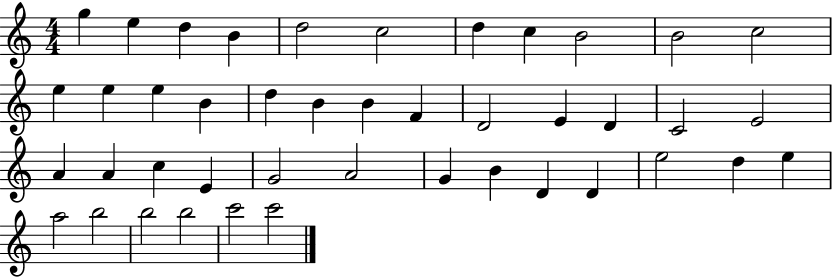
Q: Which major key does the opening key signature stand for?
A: C major